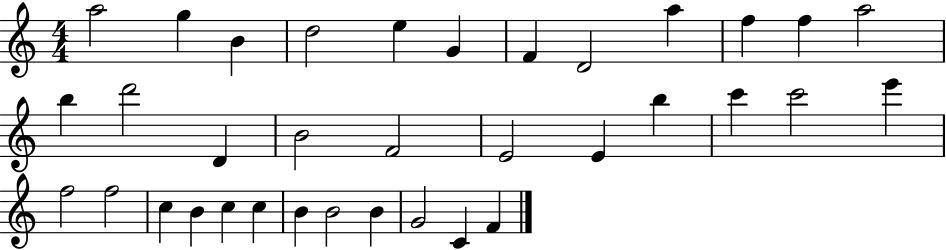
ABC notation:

X:1
T:
M:4/4
L:1/8
K:C
a4 g2 B2 | d4 e2 G2 | F2 D4 a2 | f2 f2 a4 |
b2 d'4 D2 | B4 F4 | E4 E2 b2 | c'2 c'4 e'2 |
f4 f4 | c2 B2 c2 c2 | B2 B4 B2 | G4 C2 F2 |]